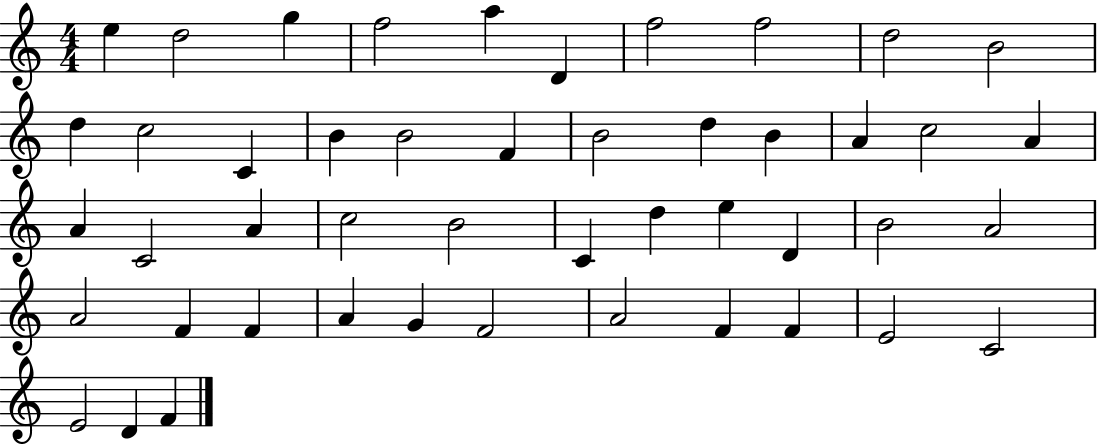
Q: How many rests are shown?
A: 0